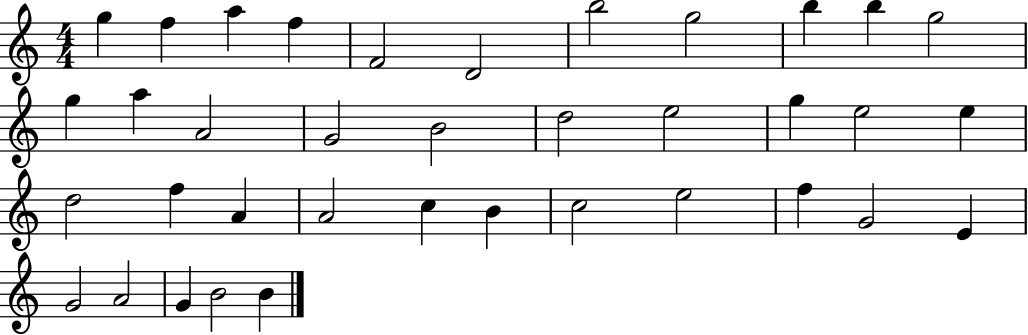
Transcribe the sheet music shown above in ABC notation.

X:1
T:
M:4/4
L:1/8
K:C
g2 f2 a2 f2 | F4 D4 | b4 g4 | b2 b2 g4 |
g2 a2 A4 | G4 B4 | d4 e4 | g2 e4 e2 |
d4 f2 A2 | A4 c2 B2 | c4 e4 | f2 G4 E2 |
G4 A4 | G2 B4 B2 |]